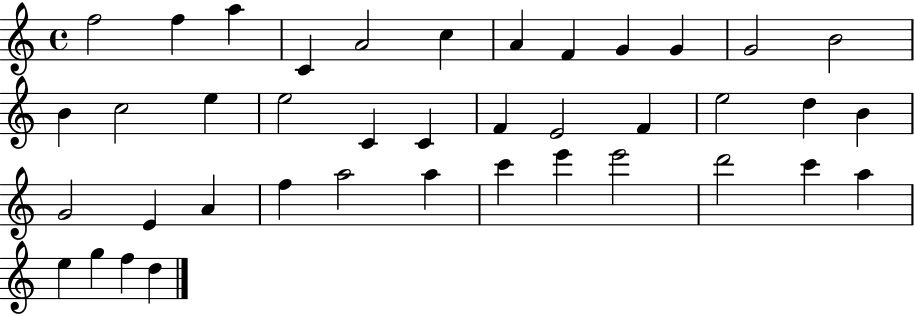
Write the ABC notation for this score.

X:1
T:
M:C
L:1/8
K:C
f4 f2 a2 | C2 A4 c2 | A2 F2 G2 G2 | G4 B4 |
B2 c4 e2 | e4 C2 C2 | F2 E4 F2 | e4 d2 B2 |
G4 E2 A2 | f2 a4 a2 | c'2 e'2 e'4 | d'4 c'2 a2 |
e2 g2 f2 d2 |]